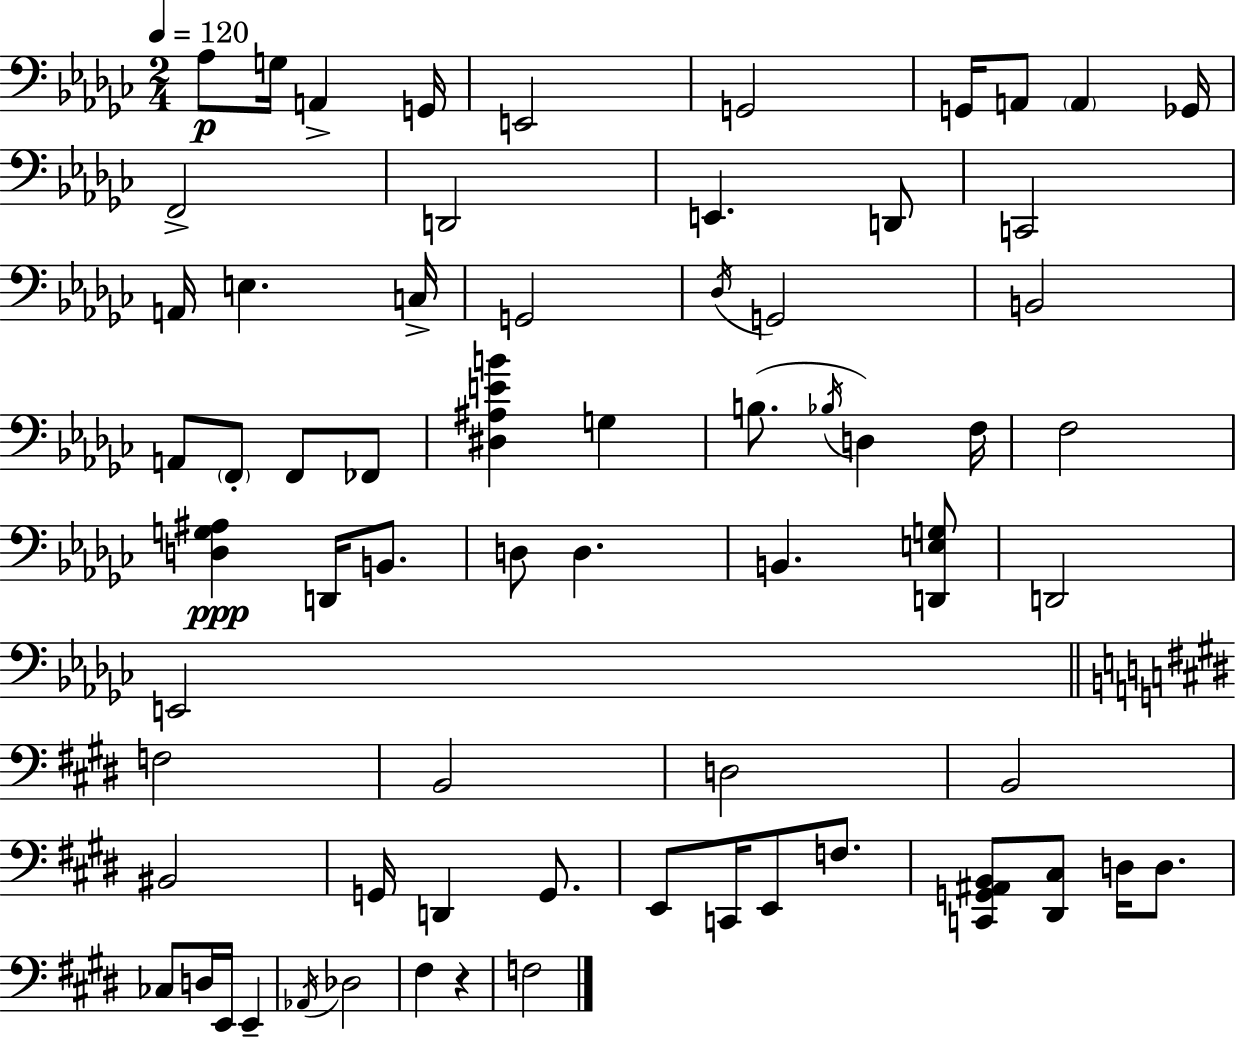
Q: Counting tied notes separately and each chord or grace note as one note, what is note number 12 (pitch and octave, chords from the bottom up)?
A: D2